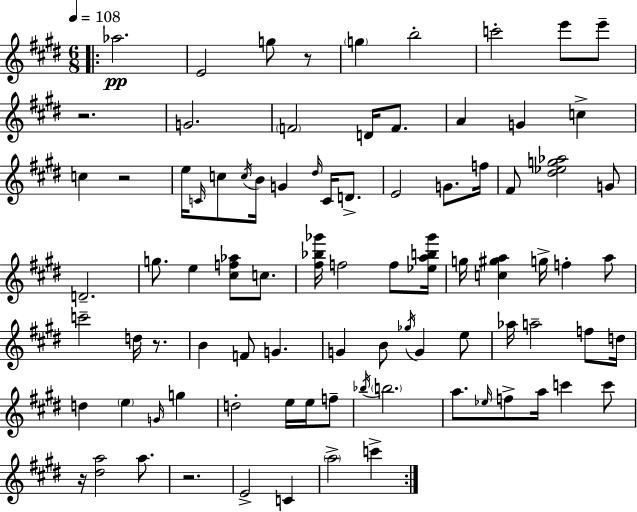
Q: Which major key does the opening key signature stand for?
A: E major